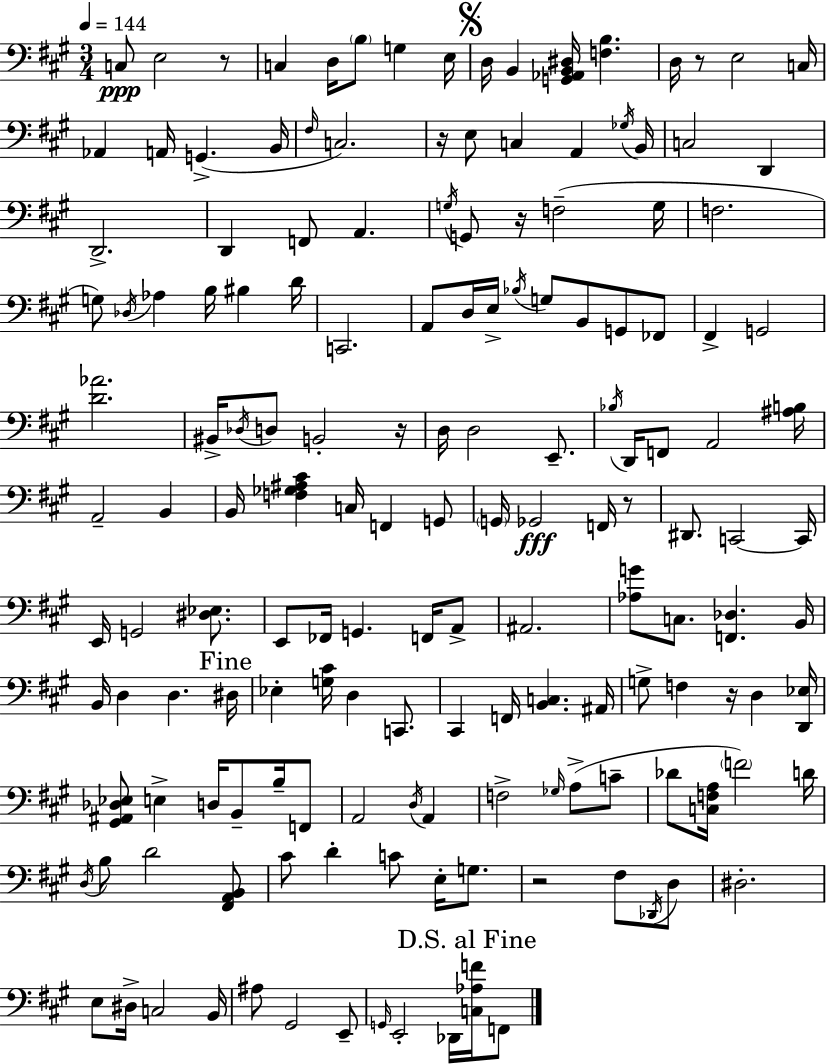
C3/e E3/h R/e C3/q D3/s B3/e G3/q E3/s D3/s B2/q [G2,Ab2,B2,D#3]/s [F3,B3]/q. D3/s R/e E3/h C3/s Ab2/q A2/s G2/q. B2/s {F#3/s} C3/h. R/s E3/e C3/q A2/q {Gb3/s} B2/s C3/h D2/q D2/h. D2/q F2/e A2/q. {G3/s} G2/e R/s F3/h G3/s F3/h. G3/e {Db3/s} Ab3/q B3/s B#3/q D4/s C2/h. A2/e D3/s E3/s {Bb3/s} G3/e B2/e G2/e Fb2/e F#2/q G2/h [D4,Ab4]/h. B#2/s {Db3/s} D3/e B2/h R/s D3/s D3/h E2/e. {Bb3/s} D2/s F2/e A2/h [A#3,B3]/s A2/h B2/q B2/s [F3,Gb3,A#3,C#4]/q C3/s F2/q G2/e G2/s Gb2/h F2/s R/e D#2/e. C2/h C2/s E2/s G2/h [D#3,Eb3]/e. E2/e Fb2/s G2/q. F2/s A2/e A#2/h. [Ab3,G4]/e C3/e. [F2,Db3]/q. B2/s B2/s D3/q D3/q. D#3/s Eb3/q [G3,C#4]/s D3/q C2/e. C#2/q F2/s [B2,C3]/q. A#2/s G3/e F3/q R/s D3/q [D2,Eb3]/s [G#2,A#2,Db3,Eb3]/e E3/q D3/s B2/e B3/s F2/e A2/h {D3/s} A2/q F3/h {Gb3/s} A3/e C4/e Db4/e [C3,F3,A3]/s F4/h D4/s {D3/s} B3/e D4/h [F#2,A2,B2]/e C#4/e D4/q C4/e E3/s G3/e. R/h F#3/e {Db2/s} D3/e D#3/h. E3/e D#3/s C3/h B2/s A#3/e G#2/h E2/e {G2/s} E2/h Db2/s [C3,Ab3,F4]/s F2/e